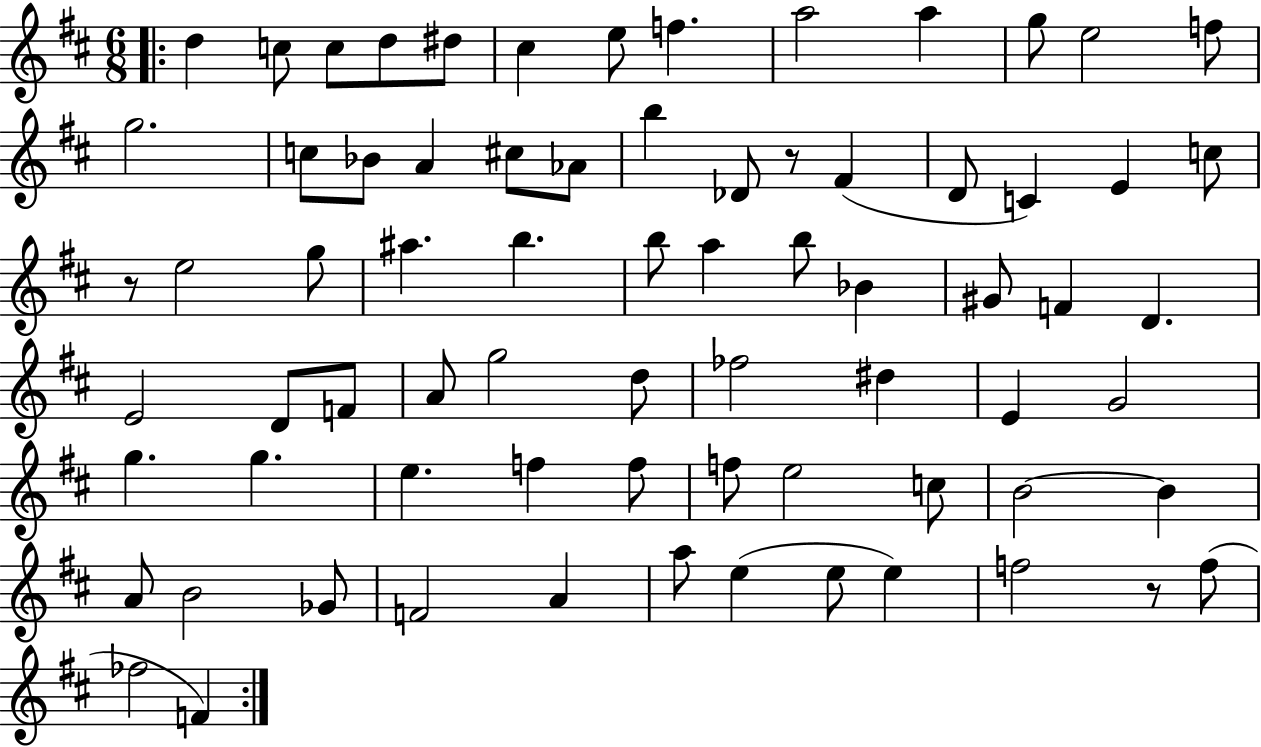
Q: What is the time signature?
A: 6/8